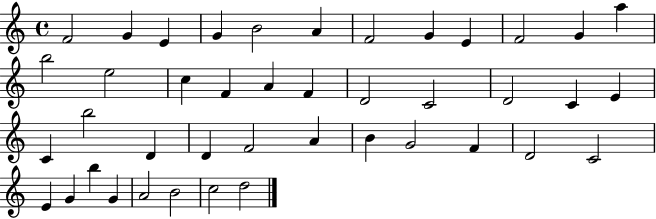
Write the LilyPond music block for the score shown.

{
  \clef treble
  \time 4/4
  \defaultTimeSignature
  \key c \major
  f'2 g'4 e'4 | g'4 b'2 a'4 | f'2 g'4 e'4 | f'2 g'4 a''4 | \break b''2 e''2 | c''4 f'4 a'4 f'4 | d'2 c'2 | d'2 c'4 e'4 | \break c'4 b''2 d'4 | d'4 f'2 a'4 | b'4 g'2 f'4 | d'2 c'2 | \break e'4 g'4 b''4 g'4 | a'2 b'2 | c''2 d''2 | \bar "|."
}